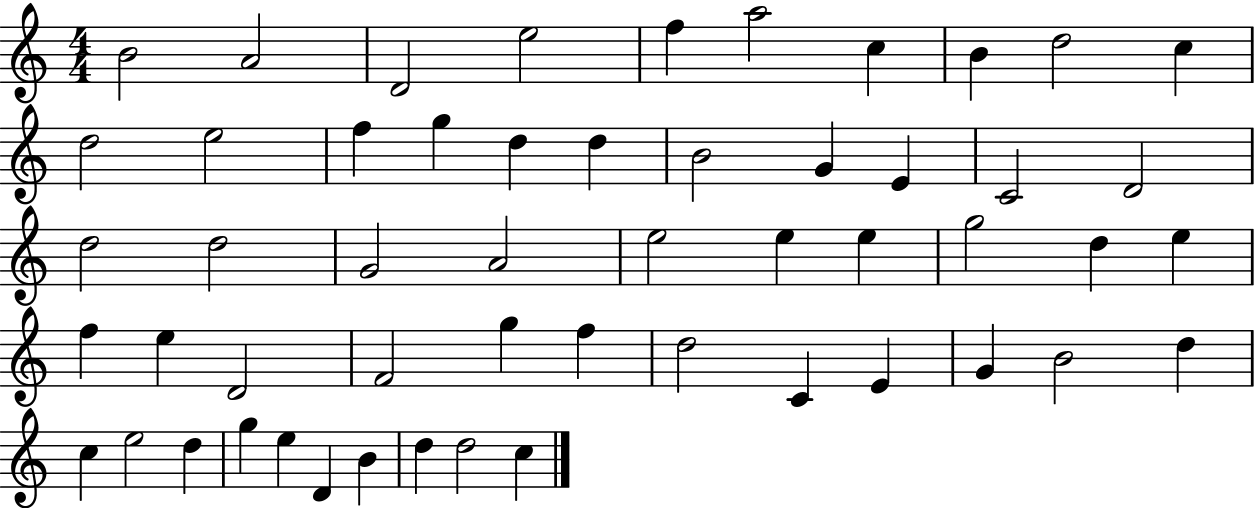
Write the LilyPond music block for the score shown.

{
  \clef treble
  \numericTimeSignature
  \time 4/4
  \key c \major
  b'2 a'2 | d'2 e''2 | f''4 a''2 c''4 | b'4 d''2 c''4 | \break d''2 e''2 | f''4 g''4 d''4 d''4 | b'2 g'4 e'4 | c'2 d'2 | \break d''2 d''2 | g'2 a'2 | e''2 e''4 e''4 | g''2 d''4 e''4 | \break f''4 e''4 d'2 | f'2 g''4 f''4 | d''2 c'4 e'4 | g'4 b'2 d''4 | \break c''4 e''2 d''4 | g''4 e''4 d'4 b'4 | d''4 d''2 c''4 | \bar "|."
}